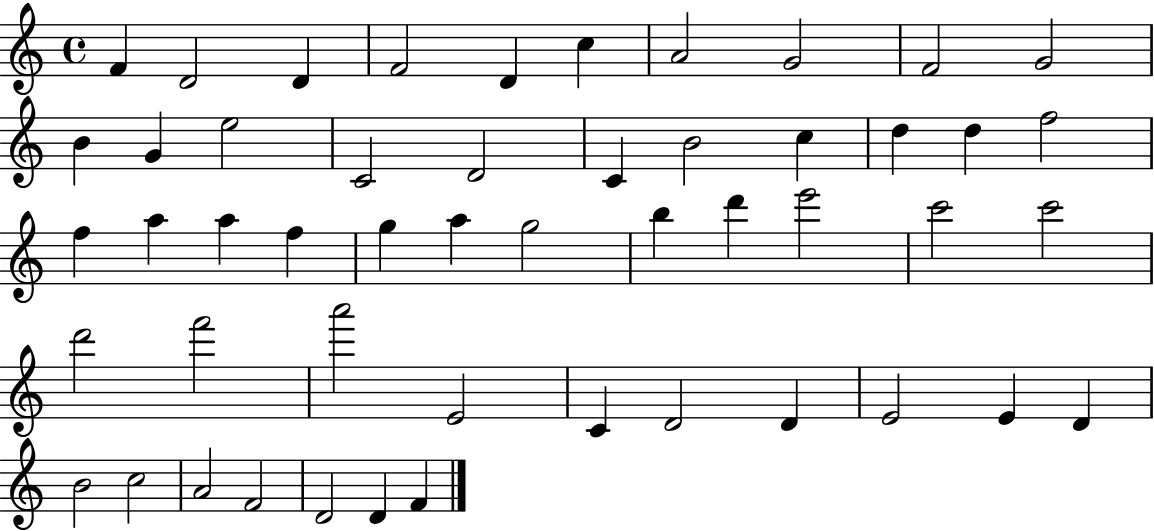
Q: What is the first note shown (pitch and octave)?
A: F4